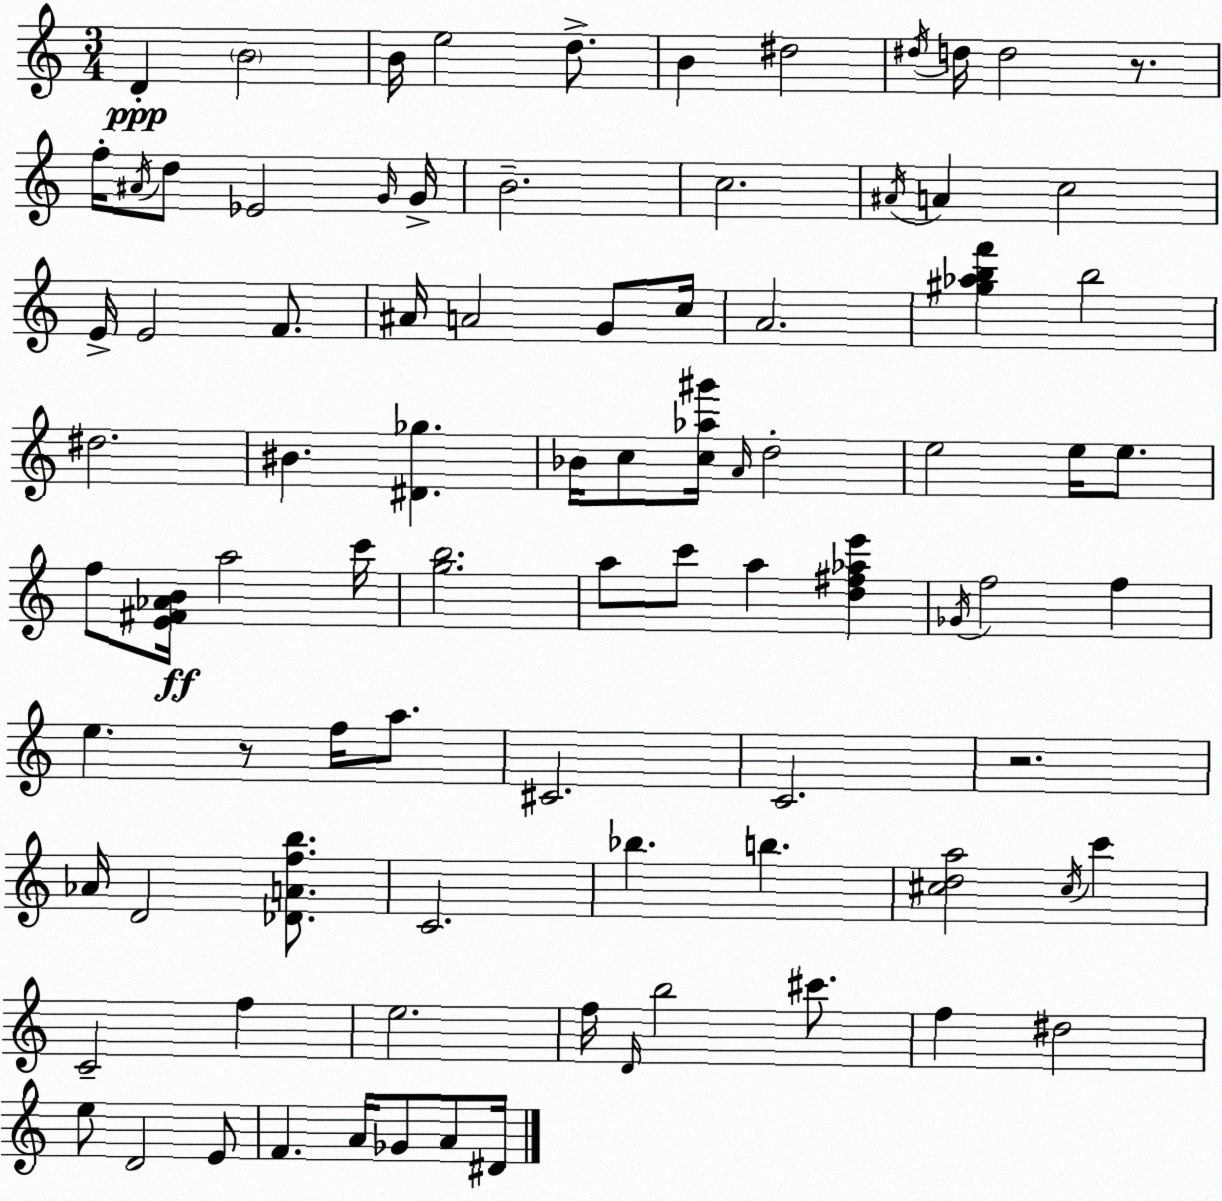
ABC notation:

X:1
T:
M:3/4
L:1/8
K:Am
!ppp!.D2 B4 | B/2 e4 !accent!d3/2 | B2 ^d4 | {/^d/2} =d/2 =d4 z3/2 |
.f/2 {/^A/2} d _E4 {G/2} !accent!G/2 | !tenuto!B6 | c6 | {/^A/2} =A2 c4 |
!accent!E/2 E4 F3/2 | ^A/2 =A4 G c/2 | A6 | [^g_abf']2 b4 |
^d6 | ^B3 [^D_g]3 | _B/2 c [c_a^g']/2 {=A/2} .d4 | e4 e/2 e3/2 |
f !ff![E^F_AB]/2 =a4 c'/2 | [gb]6 | a c' a2 [d^f_ae']2 | {/_G/2} f4 f2 |
e3 z f/2 a3/2 | ^C6 | C6 | z6 |
_A/2 D4 [_D=Afb]3/2 | C6 | _b3 =b3 | [^cda]4 {/^c/2} =c'2 |
!tenuto!C4 f2 | e6 | f/2 {D/2} b4 ^c'3/2 | f2 ^d4 |
e D4 E | F3 A/2 _G A ^D/2 |]